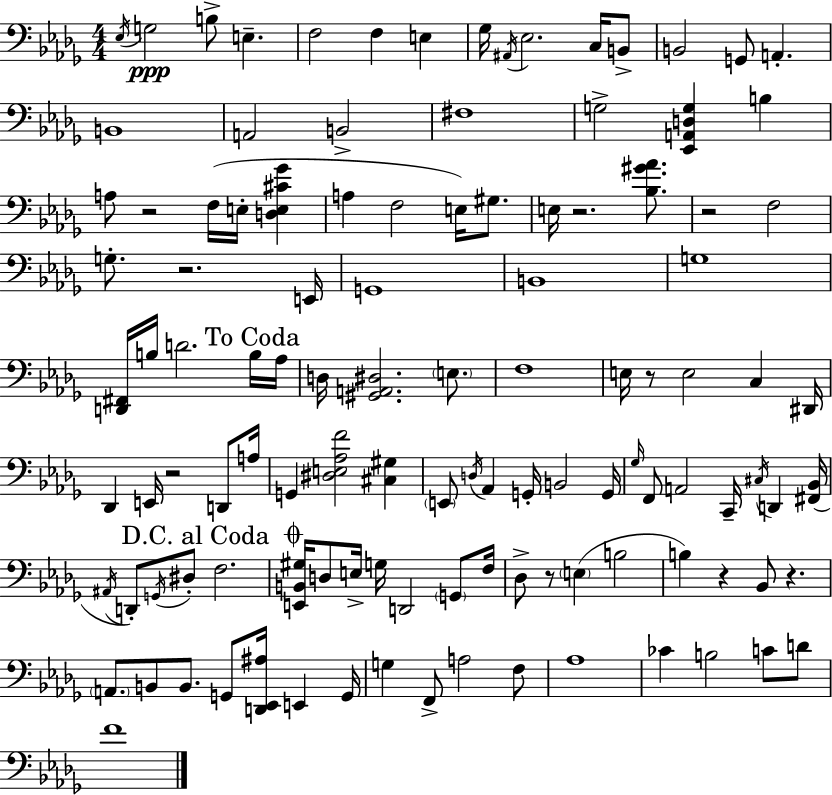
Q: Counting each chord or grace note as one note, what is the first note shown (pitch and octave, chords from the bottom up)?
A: Eb3